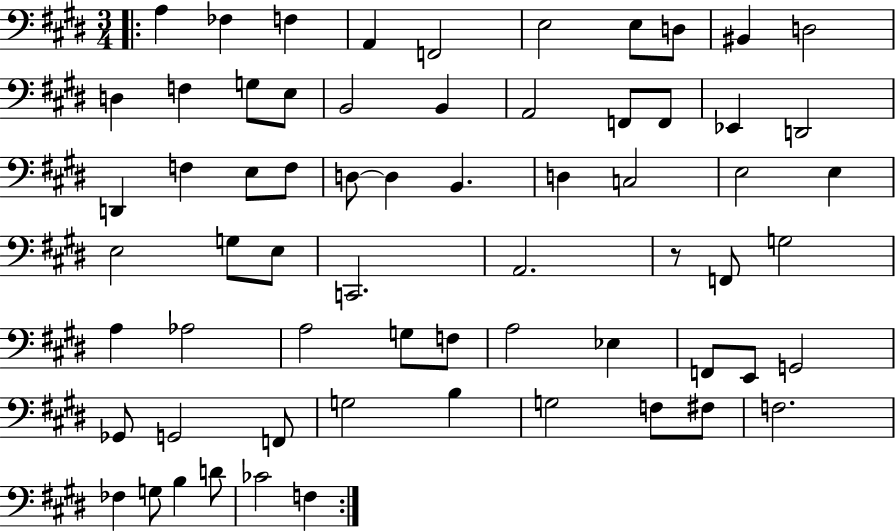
X:1
T:
M:3/4
L:1/8
K:E clef=bass
|: A,2 _F,2 =F,2 | A,,2 =F,,4 | E,4 E, =D, | ^B,,2 =D,4 |
=D,2 =F,2 =G, E, | B,,4 B,,2 | A,,4 =F,, =F,, | _E,,2 =D,,4 |
=D,,2 =F,2 E, =F, | =D,- =D,2 B,,3 | =D,2 =C,4 | E,4 E,2 |
E,4 =G, E, | =C,,6 | A,,6 | z =F,, =G,4 |
A,2 _A,4 | A,4 =G, =F, | A,4 _E,2 | =F,, E,, =G,,4 |
_G,, =G,,4 =F,, | =G,4 B,2 | =G,4 =F, ^F, | =F,6 |
_F,2 =G, B,2 =D | _C4 =F,2 :|